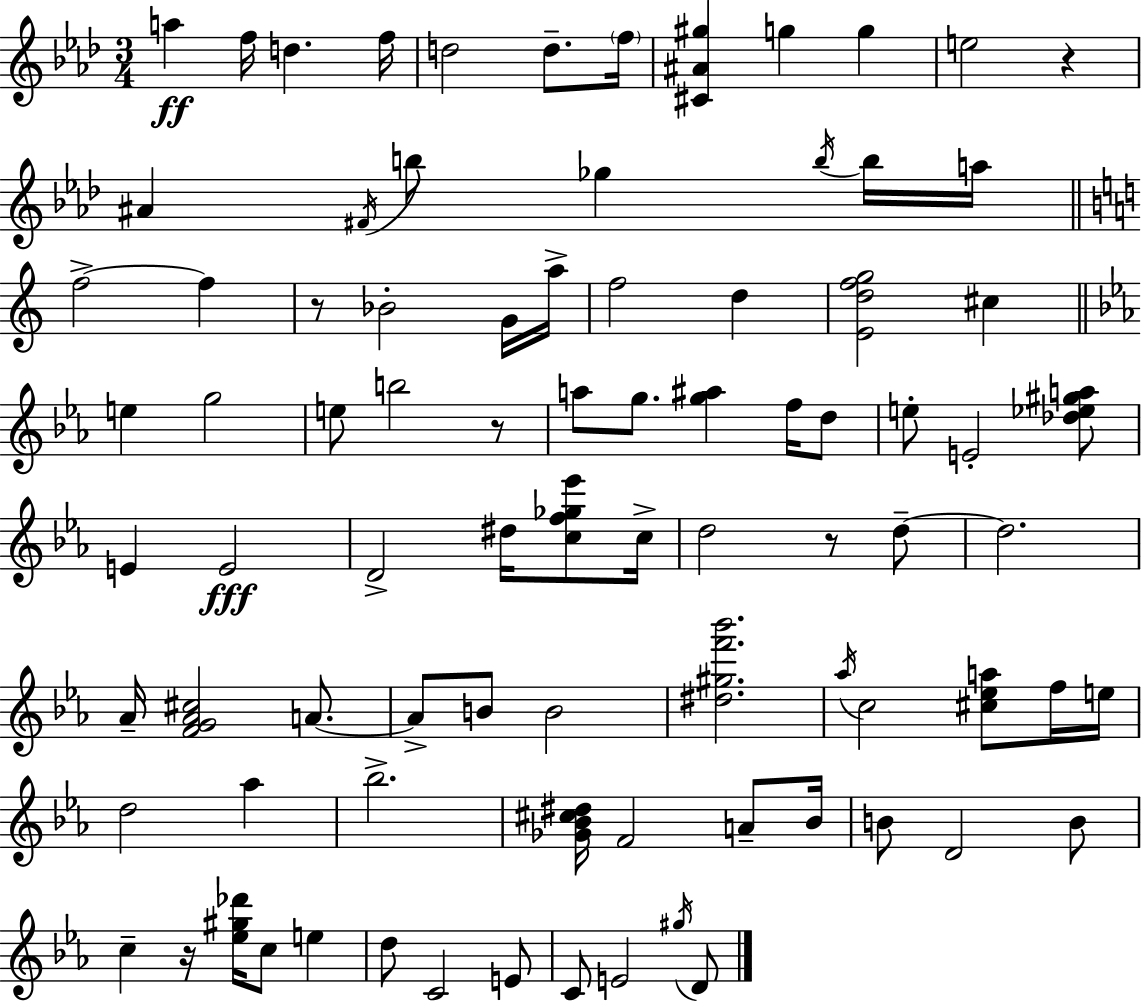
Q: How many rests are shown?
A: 5